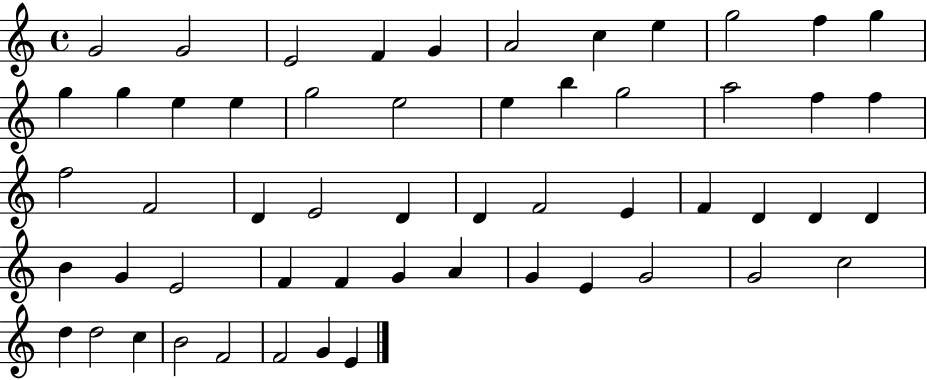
G4/h G4/h E4/h F4/q G4/q A4/h C5/q E5/q G5/h F5/q G5/q G5/q G5/q E5/q E5/q G5/h E5/h E5/q B5/q G5/h A5/h F5/q F5/q F5/h F4/h D4/q E4/h D4/q D4/q F4/h E4/q F4/q D4/q D4/q D4/q B4/q G4/q E4/h F4/q F4/q G4/q A4/q G4/q E4/q G4/h G4/h C5/h D5/q D5/h C5/q B4/h F4/h F4/h G4/q E4/q